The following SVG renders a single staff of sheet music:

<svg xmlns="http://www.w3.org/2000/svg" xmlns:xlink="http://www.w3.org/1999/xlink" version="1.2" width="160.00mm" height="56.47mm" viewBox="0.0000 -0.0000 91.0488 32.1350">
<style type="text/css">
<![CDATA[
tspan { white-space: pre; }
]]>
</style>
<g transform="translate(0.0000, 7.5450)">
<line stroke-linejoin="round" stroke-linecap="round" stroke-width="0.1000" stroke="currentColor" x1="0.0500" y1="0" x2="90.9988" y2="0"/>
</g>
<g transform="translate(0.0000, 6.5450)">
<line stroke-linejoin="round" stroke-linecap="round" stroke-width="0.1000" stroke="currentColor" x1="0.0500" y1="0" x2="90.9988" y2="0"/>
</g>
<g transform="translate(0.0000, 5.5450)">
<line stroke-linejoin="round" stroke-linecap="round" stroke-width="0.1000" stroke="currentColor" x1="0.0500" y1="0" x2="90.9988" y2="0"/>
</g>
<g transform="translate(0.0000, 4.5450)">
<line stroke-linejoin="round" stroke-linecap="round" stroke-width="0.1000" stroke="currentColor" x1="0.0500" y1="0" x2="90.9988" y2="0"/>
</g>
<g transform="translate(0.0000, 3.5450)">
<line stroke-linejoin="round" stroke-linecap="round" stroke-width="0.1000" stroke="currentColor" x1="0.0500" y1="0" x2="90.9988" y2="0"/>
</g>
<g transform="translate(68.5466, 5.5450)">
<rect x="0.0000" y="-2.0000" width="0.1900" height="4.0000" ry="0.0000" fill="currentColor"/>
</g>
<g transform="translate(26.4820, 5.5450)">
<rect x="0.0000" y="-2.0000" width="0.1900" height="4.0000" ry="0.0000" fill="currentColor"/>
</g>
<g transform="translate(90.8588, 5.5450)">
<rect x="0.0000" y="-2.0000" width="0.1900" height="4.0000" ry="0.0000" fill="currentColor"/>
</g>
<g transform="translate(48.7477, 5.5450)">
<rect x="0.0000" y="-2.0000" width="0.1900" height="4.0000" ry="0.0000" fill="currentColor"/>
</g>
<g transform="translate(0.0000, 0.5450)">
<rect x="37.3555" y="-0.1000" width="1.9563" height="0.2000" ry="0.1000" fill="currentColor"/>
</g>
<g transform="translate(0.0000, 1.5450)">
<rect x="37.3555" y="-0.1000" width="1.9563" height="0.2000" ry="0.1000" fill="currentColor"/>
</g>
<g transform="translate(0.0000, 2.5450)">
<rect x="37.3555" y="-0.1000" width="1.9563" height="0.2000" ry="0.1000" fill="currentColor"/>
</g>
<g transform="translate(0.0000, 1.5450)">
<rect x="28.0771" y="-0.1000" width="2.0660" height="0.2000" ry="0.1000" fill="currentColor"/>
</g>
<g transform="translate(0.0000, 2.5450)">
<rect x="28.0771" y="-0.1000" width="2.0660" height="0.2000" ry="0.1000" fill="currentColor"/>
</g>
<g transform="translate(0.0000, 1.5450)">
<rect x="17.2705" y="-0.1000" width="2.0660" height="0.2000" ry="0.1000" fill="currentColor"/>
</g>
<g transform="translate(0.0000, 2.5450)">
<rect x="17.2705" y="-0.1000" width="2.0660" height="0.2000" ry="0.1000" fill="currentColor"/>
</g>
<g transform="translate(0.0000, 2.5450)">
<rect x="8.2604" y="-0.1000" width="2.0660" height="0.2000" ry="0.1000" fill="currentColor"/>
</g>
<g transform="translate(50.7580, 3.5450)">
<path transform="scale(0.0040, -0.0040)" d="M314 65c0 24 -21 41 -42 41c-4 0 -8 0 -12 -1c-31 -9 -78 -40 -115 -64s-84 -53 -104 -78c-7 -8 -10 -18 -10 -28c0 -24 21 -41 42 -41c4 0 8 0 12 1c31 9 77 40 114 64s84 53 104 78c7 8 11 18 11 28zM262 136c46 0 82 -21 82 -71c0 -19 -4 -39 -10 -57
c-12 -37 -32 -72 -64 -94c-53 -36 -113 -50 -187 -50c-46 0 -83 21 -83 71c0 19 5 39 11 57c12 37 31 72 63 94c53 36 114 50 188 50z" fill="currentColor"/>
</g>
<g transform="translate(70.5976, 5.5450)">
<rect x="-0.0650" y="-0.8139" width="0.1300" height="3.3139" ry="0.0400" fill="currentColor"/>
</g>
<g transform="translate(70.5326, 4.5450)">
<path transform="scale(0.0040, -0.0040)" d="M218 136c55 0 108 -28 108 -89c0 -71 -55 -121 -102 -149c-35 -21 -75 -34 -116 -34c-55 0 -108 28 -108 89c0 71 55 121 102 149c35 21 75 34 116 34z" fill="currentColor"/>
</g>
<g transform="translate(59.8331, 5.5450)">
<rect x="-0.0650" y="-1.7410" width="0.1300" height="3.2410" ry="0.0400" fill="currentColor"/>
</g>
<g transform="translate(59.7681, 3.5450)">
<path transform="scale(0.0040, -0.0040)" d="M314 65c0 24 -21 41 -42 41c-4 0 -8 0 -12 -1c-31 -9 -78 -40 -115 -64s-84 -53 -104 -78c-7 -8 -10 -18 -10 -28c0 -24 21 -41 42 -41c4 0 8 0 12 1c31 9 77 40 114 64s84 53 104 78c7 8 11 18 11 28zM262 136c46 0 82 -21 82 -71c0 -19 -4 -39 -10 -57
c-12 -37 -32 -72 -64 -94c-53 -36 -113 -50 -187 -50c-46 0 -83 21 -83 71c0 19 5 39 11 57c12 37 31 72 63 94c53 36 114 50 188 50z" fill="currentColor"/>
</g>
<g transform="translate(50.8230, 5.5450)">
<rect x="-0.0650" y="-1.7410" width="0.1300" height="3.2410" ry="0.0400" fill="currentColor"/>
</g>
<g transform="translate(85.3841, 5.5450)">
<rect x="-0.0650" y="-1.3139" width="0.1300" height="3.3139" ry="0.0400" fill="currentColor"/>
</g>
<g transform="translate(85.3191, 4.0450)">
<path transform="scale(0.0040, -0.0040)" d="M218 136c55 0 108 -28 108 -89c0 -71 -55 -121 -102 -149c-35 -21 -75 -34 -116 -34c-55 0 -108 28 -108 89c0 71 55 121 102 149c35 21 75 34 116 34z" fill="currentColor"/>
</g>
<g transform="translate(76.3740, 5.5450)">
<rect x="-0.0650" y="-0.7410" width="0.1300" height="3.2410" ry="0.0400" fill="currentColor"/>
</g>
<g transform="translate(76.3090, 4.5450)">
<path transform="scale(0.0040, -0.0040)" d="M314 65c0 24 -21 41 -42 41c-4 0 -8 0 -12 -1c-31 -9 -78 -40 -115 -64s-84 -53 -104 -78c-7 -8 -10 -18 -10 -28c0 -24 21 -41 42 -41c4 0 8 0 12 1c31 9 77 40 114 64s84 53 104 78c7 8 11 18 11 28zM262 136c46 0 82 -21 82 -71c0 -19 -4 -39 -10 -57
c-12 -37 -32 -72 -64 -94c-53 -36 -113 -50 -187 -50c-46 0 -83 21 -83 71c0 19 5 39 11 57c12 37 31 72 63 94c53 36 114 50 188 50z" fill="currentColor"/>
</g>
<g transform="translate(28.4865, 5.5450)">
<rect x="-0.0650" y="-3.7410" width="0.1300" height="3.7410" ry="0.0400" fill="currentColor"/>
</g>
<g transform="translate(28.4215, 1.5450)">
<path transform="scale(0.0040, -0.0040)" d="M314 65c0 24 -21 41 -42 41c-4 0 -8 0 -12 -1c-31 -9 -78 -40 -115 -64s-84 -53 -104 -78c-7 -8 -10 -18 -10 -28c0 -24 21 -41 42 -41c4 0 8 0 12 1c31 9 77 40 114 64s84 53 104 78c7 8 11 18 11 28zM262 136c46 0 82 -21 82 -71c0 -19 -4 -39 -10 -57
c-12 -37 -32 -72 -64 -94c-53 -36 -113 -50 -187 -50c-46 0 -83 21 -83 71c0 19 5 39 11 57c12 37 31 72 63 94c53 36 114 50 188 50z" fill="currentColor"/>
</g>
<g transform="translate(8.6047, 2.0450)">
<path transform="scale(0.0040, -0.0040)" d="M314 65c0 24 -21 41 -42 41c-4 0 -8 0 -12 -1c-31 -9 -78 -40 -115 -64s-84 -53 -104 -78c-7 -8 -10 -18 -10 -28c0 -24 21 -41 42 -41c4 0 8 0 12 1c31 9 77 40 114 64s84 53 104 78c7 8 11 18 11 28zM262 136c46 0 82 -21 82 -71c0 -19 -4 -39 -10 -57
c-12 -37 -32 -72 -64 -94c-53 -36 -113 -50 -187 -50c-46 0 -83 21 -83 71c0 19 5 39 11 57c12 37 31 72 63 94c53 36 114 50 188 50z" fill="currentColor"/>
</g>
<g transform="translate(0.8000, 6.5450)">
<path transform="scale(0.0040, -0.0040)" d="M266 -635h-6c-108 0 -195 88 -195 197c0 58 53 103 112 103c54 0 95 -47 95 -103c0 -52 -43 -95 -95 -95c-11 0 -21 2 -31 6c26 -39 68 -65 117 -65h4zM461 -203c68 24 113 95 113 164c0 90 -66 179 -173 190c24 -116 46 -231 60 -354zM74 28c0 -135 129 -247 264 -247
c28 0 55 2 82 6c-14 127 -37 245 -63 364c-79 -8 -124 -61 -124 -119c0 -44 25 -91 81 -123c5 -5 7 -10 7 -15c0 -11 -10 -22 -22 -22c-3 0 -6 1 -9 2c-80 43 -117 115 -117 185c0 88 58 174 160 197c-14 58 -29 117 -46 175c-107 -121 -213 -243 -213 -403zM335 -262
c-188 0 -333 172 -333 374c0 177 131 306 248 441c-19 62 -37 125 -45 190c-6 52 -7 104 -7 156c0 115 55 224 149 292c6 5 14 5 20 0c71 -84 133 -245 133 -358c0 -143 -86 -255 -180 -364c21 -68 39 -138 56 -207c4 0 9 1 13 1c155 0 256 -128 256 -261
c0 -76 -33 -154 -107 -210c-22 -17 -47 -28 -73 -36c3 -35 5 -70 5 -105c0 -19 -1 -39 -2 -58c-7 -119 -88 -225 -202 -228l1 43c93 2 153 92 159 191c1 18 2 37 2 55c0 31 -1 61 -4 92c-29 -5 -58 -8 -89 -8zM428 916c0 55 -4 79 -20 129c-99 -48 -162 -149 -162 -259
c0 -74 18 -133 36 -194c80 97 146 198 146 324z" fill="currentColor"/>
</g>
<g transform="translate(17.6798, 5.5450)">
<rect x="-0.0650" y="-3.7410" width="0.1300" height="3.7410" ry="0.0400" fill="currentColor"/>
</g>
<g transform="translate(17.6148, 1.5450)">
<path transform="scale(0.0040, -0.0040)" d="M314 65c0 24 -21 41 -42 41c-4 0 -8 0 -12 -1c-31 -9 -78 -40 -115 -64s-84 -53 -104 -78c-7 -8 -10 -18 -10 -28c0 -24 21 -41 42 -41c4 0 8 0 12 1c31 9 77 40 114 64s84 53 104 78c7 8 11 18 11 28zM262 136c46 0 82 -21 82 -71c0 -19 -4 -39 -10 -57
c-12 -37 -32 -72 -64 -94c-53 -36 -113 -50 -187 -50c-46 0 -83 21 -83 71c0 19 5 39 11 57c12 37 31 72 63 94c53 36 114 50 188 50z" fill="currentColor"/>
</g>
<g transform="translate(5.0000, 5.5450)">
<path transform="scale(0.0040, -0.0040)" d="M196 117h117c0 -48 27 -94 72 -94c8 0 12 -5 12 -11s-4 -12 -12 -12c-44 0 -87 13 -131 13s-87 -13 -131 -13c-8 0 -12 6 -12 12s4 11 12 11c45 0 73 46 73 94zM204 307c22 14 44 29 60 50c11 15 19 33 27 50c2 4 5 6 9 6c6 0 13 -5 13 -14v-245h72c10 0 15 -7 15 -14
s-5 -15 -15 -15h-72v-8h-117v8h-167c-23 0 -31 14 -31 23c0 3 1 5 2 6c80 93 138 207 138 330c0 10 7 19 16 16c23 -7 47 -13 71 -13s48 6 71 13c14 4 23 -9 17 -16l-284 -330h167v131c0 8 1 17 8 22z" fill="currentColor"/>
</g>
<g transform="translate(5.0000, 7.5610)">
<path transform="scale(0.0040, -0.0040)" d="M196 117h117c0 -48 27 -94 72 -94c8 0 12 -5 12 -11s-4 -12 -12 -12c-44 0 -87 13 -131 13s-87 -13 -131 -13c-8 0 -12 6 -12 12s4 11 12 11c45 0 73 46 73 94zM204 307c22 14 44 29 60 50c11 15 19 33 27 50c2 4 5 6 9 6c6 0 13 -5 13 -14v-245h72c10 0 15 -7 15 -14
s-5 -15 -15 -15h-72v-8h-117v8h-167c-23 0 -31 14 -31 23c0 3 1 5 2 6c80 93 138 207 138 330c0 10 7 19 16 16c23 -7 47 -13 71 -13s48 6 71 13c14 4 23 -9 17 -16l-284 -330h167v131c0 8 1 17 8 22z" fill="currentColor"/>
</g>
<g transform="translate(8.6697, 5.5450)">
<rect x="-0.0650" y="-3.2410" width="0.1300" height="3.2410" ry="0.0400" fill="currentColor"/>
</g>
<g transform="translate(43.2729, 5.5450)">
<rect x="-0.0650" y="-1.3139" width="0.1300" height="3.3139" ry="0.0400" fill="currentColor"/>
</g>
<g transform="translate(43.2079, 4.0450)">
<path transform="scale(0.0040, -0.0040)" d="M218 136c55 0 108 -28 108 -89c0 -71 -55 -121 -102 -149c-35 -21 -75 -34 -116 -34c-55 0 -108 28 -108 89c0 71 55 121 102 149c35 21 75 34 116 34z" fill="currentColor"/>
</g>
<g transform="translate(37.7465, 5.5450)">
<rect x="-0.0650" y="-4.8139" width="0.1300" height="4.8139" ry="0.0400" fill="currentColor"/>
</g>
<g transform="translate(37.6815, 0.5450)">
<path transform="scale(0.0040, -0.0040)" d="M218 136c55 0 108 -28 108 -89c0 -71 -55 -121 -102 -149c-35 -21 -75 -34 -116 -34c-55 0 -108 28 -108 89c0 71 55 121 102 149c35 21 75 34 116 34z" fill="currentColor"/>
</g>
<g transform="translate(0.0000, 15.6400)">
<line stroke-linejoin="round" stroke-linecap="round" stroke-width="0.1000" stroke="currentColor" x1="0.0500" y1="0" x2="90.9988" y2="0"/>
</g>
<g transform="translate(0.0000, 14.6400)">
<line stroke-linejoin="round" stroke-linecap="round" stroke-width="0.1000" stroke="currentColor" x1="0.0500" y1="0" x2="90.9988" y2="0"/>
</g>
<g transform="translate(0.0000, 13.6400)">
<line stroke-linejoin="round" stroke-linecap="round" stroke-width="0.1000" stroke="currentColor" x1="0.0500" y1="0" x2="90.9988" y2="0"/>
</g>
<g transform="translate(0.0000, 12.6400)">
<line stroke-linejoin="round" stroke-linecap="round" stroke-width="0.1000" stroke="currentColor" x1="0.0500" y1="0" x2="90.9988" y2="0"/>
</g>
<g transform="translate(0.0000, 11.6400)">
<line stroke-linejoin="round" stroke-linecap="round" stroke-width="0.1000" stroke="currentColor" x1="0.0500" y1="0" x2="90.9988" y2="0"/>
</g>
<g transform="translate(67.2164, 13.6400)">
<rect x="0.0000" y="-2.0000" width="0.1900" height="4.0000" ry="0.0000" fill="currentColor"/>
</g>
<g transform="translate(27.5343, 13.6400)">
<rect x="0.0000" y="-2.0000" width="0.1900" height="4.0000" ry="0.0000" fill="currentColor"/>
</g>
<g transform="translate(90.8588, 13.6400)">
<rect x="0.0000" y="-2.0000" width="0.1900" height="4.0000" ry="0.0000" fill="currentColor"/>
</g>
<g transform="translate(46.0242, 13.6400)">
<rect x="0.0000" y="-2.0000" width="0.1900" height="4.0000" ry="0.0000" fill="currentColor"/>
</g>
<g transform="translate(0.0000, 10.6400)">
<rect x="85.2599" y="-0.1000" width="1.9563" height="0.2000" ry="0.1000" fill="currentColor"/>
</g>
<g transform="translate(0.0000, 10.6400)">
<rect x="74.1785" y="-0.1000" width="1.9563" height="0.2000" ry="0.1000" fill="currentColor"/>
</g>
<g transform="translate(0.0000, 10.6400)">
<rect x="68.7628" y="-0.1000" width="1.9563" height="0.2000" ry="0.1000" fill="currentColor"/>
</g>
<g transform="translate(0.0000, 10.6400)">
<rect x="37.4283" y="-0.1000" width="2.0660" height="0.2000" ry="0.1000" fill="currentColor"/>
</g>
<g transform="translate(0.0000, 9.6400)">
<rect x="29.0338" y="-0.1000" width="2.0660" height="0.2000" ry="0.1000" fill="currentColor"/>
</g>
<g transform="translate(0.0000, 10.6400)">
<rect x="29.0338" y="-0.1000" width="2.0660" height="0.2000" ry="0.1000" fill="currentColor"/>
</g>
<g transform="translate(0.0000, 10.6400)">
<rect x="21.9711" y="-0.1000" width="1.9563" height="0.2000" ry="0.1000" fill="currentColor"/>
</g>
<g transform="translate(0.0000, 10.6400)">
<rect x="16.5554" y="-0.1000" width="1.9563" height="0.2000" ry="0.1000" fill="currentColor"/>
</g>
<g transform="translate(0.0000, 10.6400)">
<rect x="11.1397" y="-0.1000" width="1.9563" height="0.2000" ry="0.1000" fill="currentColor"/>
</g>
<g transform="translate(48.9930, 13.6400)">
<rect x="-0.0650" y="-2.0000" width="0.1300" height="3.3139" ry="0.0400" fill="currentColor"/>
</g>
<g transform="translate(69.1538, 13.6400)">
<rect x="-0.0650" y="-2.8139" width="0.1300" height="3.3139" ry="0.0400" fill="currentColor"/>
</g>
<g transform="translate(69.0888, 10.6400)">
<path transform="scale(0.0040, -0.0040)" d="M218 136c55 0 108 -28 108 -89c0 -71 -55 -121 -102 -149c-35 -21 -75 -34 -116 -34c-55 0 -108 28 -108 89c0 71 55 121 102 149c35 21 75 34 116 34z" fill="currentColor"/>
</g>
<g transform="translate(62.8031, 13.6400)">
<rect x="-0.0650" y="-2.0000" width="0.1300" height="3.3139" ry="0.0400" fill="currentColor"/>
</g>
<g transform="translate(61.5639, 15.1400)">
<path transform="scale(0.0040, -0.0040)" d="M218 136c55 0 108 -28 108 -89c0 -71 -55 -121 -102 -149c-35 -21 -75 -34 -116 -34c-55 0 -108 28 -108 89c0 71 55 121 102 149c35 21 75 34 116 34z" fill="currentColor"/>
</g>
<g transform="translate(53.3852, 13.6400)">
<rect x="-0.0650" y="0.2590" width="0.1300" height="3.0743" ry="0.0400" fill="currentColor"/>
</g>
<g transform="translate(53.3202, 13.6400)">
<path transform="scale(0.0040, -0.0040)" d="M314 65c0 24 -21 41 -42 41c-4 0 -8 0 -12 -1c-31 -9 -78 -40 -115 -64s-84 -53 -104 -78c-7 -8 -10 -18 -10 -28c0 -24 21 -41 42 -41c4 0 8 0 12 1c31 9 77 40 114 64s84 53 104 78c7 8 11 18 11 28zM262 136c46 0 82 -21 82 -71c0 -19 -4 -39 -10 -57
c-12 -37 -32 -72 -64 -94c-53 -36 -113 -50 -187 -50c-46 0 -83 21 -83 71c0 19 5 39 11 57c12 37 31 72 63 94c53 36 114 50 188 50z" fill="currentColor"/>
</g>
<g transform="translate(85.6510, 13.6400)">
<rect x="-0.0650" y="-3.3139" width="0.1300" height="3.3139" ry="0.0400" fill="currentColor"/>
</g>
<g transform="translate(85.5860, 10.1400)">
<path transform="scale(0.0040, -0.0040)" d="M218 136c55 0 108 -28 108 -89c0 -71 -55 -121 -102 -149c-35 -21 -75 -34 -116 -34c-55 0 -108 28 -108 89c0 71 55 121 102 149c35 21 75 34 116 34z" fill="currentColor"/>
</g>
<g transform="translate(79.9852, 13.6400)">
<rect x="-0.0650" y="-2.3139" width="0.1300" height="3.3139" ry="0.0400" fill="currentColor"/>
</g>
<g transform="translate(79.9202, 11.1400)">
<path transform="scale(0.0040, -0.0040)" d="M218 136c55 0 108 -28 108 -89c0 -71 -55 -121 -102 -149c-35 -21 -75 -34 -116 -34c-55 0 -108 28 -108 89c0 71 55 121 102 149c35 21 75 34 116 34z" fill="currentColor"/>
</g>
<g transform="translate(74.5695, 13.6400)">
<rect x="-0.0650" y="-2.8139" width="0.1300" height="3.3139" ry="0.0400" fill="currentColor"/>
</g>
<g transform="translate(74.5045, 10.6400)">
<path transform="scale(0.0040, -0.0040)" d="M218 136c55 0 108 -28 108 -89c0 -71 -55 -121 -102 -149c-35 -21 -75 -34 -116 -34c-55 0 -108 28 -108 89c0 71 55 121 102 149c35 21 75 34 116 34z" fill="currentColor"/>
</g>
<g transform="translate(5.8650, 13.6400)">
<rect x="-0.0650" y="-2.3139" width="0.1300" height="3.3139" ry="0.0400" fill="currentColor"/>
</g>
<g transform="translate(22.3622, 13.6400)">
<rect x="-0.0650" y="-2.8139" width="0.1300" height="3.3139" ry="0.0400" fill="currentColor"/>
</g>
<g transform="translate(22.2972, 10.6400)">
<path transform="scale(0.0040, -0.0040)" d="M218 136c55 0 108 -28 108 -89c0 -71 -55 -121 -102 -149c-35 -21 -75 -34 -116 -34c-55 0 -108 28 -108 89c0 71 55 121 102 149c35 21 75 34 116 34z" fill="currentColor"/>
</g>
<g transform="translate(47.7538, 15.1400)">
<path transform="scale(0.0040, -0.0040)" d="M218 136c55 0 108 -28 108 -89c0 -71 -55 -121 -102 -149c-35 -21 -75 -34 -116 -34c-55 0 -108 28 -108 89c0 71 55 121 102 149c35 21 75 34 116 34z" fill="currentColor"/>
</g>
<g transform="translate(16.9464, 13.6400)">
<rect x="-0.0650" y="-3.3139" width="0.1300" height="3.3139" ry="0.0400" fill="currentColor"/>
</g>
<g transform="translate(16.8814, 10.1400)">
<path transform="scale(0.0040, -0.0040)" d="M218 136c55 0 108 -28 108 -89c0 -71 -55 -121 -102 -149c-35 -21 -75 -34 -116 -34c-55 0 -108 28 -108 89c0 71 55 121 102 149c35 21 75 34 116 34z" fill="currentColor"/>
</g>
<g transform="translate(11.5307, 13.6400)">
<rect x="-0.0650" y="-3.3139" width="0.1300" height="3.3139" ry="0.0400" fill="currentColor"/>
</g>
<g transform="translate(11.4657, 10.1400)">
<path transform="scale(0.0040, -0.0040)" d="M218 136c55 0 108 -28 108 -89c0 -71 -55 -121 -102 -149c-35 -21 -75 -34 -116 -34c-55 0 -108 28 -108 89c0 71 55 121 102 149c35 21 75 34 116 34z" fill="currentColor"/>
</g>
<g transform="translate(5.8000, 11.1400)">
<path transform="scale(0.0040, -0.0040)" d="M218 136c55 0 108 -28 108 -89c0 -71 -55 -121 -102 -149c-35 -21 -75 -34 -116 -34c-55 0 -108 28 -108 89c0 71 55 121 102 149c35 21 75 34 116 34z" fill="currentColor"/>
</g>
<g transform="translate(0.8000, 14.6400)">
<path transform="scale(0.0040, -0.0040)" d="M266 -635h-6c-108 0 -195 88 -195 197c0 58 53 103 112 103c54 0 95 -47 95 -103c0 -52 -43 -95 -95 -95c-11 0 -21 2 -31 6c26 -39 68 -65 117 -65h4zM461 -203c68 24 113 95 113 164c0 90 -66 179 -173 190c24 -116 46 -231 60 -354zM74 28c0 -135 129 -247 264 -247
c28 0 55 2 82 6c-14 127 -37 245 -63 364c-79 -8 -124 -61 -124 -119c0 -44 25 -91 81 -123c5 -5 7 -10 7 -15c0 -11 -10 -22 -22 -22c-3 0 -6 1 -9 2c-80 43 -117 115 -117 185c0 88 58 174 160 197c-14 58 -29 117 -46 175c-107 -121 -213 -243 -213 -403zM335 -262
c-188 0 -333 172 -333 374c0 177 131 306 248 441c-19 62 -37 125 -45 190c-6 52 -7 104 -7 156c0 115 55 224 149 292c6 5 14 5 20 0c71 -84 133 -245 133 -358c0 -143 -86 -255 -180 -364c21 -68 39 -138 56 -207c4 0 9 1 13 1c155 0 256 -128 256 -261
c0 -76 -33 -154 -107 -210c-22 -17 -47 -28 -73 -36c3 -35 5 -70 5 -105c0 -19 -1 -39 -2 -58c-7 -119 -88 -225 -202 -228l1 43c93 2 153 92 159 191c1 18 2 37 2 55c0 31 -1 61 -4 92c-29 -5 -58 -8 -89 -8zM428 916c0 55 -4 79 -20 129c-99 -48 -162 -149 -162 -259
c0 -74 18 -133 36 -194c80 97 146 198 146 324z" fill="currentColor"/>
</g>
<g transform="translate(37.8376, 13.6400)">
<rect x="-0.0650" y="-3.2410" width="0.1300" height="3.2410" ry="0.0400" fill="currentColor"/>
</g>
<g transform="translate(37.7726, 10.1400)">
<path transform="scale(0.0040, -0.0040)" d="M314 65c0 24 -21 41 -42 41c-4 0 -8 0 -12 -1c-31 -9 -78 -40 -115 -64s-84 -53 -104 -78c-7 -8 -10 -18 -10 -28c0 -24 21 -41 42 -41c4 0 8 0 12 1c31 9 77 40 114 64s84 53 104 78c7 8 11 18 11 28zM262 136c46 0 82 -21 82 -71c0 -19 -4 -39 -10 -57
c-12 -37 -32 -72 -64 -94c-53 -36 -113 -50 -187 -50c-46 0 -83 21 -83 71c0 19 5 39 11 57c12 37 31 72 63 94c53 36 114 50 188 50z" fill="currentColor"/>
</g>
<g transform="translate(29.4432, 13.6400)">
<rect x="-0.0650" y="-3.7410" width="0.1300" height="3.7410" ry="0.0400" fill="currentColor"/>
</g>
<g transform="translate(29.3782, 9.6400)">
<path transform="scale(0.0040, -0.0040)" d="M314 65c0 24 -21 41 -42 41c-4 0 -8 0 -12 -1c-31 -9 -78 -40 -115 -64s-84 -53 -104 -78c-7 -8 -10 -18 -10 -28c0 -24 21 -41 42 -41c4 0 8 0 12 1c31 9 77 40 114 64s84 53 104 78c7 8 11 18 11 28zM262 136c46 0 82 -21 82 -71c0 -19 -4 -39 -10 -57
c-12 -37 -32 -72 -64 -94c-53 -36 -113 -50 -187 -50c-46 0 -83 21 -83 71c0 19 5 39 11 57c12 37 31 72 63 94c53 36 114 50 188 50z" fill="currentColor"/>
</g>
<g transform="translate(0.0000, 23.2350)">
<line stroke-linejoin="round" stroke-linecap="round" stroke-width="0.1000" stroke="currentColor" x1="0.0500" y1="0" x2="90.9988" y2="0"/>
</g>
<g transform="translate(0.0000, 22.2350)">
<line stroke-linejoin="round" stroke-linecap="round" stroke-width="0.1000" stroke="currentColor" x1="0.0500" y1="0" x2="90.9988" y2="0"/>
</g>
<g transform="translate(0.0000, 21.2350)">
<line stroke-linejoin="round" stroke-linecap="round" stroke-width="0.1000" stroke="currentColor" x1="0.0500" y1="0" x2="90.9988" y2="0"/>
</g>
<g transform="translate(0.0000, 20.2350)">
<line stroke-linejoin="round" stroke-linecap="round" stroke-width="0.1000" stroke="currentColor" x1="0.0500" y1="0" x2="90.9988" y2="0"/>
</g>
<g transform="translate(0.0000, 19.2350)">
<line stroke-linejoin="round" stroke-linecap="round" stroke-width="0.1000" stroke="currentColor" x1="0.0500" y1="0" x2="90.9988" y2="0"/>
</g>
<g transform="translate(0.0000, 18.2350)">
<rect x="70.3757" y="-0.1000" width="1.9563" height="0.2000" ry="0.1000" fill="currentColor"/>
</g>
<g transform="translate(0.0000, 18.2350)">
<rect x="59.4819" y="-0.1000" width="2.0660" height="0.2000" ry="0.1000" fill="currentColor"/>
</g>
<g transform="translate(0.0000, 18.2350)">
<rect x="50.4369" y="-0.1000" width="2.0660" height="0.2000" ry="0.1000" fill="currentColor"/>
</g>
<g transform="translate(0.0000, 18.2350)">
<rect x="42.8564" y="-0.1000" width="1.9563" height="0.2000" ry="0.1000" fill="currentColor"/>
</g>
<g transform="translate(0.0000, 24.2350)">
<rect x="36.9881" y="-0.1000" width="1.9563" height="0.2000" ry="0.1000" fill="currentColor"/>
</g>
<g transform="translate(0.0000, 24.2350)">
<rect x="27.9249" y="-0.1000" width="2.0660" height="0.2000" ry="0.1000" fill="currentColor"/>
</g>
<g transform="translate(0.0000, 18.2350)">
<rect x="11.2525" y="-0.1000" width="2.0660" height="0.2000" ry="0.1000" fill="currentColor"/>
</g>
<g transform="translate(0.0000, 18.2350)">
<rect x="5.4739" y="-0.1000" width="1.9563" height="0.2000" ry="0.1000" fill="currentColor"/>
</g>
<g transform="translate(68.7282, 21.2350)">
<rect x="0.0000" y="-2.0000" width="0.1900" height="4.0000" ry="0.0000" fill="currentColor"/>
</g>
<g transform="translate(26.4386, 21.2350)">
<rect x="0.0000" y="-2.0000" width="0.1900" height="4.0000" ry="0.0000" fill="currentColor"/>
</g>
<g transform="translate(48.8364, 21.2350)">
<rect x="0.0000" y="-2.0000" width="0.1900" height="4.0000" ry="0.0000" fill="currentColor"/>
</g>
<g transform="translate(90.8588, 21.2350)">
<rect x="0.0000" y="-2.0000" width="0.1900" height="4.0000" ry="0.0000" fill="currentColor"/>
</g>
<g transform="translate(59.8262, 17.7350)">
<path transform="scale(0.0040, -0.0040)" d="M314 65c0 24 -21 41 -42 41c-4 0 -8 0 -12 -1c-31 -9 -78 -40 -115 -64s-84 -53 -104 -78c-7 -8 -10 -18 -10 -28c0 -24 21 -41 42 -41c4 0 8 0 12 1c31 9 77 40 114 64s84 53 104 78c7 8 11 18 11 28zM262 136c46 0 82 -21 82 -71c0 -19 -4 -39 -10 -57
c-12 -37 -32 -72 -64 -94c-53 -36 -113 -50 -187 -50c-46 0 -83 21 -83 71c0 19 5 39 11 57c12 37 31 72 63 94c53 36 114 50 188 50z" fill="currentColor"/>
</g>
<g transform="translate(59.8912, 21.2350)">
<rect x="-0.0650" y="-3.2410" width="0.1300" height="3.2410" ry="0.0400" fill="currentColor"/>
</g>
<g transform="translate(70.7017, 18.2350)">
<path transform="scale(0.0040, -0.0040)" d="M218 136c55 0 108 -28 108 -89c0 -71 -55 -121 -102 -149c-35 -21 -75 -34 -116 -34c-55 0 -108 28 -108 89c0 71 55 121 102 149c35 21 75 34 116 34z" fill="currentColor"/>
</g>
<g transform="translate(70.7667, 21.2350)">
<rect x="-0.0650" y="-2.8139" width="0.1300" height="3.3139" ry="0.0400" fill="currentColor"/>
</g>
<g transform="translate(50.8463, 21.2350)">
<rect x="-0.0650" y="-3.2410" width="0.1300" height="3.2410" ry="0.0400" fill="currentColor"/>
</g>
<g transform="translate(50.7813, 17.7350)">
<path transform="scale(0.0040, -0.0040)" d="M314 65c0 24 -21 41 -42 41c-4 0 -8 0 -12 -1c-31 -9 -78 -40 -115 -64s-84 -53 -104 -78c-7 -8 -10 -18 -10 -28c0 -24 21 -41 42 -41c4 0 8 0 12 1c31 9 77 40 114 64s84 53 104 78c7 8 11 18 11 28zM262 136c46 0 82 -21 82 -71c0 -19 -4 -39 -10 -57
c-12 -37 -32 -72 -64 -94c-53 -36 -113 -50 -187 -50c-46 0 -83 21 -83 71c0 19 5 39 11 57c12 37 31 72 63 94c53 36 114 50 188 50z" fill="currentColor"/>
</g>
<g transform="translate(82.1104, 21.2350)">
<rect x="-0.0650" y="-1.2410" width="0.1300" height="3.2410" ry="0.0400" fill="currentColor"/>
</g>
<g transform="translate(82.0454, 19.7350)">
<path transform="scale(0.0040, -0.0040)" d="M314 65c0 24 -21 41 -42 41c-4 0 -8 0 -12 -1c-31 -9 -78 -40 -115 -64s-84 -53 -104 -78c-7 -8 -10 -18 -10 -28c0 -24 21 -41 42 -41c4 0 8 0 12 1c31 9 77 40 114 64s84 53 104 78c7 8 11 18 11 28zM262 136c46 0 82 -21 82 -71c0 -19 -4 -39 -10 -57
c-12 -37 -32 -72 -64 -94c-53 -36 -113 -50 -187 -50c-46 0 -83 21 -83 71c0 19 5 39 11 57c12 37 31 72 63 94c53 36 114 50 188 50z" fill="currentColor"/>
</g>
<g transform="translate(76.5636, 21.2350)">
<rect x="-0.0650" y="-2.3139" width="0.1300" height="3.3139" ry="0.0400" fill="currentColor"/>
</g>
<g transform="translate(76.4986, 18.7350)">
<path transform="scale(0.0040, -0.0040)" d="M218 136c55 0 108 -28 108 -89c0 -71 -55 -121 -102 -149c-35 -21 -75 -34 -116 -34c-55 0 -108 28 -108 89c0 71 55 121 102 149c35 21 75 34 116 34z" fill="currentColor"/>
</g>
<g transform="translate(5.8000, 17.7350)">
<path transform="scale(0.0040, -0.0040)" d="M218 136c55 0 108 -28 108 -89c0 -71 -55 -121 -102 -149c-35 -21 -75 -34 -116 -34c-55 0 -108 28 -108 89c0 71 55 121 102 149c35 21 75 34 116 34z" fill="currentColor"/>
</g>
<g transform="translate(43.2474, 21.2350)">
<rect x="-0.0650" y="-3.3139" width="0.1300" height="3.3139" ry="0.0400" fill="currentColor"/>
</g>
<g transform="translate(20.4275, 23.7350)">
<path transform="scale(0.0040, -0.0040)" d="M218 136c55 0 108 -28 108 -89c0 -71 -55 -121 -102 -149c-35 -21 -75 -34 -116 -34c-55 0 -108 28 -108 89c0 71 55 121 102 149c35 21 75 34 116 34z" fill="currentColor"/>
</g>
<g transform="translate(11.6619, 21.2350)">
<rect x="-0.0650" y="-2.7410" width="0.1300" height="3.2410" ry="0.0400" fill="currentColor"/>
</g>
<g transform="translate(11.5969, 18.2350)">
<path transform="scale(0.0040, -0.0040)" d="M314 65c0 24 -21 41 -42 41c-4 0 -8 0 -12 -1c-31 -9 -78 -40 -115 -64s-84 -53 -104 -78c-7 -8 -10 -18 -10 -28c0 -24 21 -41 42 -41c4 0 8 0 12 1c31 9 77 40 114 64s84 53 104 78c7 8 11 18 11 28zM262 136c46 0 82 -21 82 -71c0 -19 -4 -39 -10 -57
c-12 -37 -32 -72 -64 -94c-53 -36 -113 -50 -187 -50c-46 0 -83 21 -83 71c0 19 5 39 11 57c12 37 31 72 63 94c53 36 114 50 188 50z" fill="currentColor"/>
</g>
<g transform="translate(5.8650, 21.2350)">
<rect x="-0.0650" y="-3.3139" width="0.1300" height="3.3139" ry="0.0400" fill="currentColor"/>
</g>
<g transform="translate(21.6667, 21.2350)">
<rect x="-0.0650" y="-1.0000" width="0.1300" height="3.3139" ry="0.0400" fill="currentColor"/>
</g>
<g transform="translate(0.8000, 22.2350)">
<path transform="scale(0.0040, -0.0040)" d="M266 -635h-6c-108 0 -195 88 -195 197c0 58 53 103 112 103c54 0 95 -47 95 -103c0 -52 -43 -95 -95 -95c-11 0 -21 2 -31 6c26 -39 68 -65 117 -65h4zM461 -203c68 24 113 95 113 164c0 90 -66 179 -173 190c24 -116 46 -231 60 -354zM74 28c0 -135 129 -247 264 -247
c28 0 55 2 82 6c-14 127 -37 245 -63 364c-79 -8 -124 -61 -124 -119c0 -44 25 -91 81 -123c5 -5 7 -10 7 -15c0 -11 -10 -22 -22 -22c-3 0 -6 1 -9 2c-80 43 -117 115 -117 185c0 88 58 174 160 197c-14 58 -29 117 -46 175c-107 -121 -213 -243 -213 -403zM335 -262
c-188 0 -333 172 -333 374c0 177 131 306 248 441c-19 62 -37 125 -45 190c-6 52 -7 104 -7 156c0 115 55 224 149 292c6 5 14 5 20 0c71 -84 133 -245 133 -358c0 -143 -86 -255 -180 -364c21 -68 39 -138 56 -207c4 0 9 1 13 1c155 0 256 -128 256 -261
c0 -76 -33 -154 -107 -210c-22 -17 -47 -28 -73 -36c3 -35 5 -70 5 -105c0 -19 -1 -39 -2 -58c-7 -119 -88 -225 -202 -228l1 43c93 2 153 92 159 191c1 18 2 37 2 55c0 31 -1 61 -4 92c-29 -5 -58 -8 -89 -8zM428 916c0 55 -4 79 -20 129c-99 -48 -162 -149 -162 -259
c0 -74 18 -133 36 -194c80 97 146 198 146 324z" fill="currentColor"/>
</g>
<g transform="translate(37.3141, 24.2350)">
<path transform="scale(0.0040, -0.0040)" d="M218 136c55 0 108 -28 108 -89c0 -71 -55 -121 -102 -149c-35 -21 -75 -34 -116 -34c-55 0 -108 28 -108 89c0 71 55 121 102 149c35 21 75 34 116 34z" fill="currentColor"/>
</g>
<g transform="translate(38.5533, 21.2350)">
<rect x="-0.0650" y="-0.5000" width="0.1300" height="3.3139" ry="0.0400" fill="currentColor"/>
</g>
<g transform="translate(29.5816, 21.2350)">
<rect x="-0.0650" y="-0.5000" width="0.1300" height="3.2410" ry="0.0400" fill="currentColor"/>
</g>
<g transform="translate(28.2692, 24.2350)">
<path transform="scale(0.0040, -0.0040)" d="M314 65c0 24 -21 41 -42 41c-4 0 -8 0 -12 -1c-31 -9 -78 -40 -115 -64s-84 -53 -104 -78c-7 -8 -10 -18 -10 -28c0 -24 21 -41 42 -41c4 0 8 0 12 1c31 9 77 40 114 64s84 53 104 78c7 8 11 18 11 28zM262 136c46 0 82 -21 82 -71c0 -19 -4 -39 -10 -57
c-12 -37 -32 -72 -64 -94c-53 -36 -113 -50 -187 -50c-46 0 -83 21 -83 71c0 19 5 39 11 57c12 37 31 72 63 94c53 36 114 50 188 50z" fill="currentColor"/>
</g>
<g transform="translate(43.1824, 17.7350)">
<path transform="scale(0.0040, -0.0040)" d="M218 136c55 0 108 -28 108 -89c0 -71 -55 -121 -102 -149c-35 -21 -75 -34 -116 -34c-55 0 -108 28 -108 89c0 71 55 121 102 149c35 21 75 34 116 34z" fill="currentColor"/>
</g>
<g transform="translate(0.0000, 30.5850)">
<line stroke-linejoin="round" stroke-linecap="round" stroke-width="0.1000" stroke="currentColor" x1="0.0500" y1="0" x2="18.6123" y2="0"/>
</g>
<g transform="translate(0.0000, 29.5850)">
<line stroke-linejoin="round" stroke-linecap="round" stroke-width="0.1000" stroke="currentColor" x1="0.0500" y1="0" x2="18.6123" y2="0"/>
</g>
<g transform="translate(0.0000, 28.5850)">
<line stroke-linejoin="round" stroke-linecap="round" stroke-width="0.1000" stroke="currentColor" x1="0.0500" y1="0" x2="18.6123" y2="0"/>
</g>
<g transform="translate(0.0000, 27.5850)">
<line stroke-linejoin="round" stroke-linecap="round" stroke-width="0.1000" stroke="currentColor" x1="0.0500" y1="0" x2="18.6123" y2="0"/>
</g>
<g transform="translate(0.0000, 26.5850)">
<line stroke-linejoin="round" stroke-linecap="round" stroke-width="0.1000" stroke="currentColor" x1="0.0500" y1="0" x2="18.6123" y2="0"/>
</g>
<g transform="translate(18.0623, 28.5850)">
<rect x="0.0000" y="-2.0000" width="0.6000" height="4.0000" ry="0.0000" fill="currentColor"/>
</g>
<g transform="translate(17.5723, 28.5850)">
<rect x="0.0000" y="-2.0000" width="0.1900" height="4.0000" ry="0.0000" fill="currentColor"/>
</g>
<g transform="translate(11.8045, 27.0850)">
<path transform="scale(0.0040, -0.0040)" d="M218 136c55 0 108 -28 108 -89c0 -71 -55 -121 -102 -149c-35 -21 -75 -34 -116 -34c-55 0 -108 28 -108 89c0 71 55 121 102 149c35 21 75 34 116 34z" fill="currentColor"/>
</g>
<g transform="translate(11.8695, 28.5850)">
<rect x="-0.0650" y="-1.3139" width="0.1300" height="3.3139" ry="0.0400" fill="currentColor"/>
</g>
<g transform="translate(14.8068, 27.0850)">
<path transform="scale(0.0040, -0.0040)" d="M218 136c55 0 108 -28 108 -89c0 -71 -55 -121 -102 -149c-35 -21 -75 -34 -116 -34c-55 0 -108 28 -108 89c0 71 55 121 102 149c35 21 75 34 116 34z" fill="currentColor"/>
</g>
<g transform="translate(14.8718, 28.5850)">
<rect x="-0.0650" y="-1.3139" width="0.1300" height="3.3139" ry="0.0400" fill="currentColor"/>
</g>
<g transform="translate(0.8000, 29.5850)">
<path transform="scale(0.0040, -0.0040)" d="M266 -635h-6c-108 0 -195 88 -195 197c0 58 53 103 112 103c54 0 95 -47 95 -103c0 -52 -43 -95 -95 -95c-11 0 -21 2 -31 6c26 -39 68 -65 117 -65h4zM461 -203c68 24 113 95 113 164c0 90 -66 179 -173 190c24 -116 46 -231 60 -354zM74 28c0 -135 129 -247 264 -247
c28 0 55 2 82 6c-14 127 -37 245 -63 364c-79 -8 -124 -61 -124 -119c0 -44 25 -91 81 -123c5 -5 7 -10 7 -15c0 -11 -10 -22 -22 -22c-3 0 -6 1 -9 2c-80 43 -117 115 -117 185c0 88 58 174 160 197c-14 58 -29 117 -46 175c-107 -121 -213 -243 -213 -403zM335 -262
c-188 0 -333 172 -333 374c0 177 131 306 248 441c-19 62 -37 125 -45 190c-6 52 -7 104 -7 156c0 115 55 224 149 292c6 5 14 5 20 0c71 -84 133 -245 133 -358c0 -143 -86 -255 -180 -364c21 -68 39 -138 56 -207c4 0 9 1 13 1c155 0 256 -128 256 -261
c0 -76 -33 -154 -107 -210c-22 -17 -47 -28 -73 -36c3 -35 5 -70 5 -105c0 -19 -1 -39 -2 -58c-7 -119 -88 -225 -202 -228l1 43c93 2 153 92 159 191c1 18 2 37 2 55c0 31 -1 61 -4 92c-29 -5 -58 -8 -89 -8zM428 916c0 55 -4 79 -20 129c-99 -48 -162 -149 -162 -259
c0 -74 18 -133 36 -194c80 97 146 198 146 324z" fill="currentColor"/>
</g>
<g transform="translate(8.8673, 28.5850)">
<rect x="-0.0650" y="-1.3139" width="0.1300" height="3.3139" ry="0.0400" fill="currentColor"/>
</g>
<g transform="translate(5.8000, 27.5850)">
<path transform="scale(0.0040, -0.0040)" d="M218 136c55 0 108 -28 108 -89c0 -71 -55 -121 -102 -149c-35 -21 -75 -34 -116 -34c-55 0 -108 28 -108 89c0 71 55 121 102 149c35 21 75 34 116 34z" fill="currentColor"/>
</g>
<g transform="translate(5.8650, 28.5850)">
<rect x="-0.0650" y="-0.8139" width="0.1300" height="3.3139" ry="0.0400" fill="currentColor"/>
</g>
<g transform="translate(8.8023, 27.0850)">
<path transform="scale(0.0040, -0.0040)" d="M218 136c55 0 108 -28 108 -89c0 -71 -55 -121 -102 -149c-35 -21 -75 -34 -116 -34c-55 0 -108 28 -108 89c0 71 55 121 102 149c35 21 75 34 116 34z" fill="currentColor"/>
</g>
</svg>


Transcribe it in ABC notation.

X:1
T:
M:4/4
L:1/8
K:C
b4 c'4 | c'4 e'2 e2 | f4 f4 | d2 d4 e2 |
g2 b2 b2 a2 | c'4 b4 | F2 B4 F2 | a2 a2 g2 b2 |
b2 a4 D2 | C4 C2 b2 | b4 b4 | a2 g2 e4 |
d2 e2 e2 e2 |]